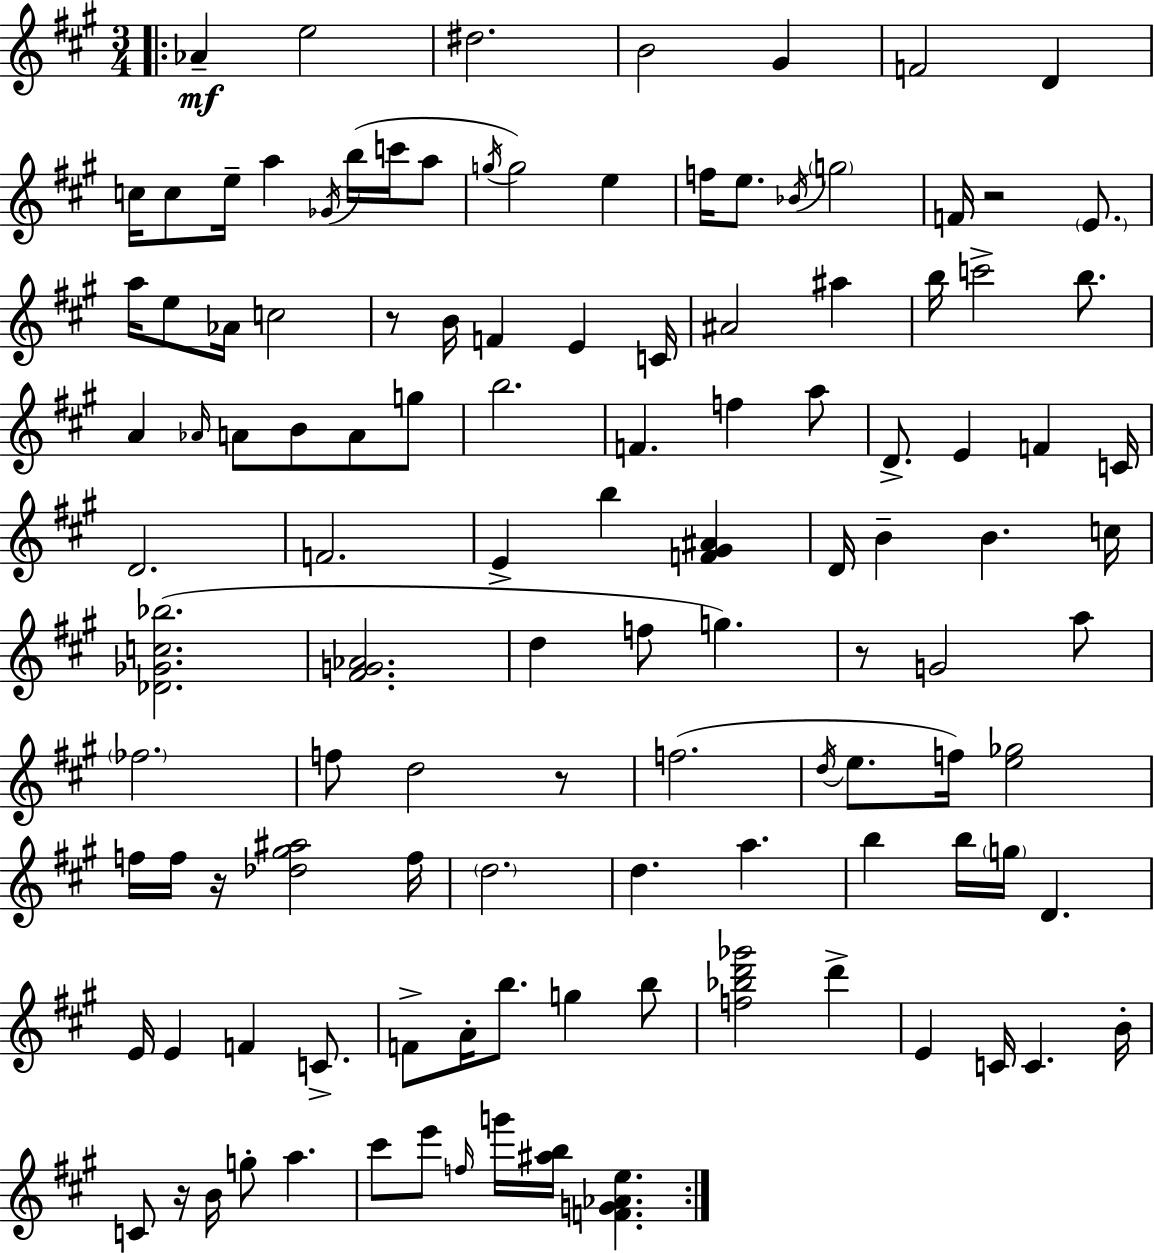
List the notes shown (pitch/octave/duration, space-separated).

Ab4/q E5/h D#5/h. B4/h G#4/q F4/h D4/q C5/s C5/e E5/s A5/q {Gb4/s} B5/s C6/s A5/e {G5/s} G5/h E5/q F5/s E5/e. {Bb4/s} G5/h F4/s R/h E4/e. A5/s E5/e Ab4/s C5/h R/e B4/s F4/q E4/q C4/s A#4/h A#5/q B5/s C6/h B5/e. A4/q {Ab4/s} A4/e B4/e A4/e G5/e B5/h. F4/q. F5/q A5/e D4/e. E4/q F4/q C4/s D4/h. F4/h. E4/q B5/q [F4,G#4,A#4]/q D4/s B4/q B4/q. C5/s [Db4,Gb4,C5,Bb5]/h. [F#4,G4,Ab4]/h. D5/q F5/e G5/q. R/e G4/h A5/e Fb5/h. F5/e D5/h R/e F5/h. {D5/s} E5/e. F5/s [E5,Gb5]/h F5/s F5/s R/s [Db5,G#5,A#5]/h F5/s D5/h. D5/q. A5/q. B5/q B5/s G5/s D4/q. E4/s E4/q F4/q C4/e. F4/e A4/s B5/e. G5/q B5/e [F5,Bb5,D6,Gb6]/h D6/q E4/q C4/s C4/q. B4/s C4/e R/s B4/s G5/e A5/q. C#6/e E6/e {F5/s} G6/s [A#5,B5]/s [F4,G4,Ab4,E5]/q.